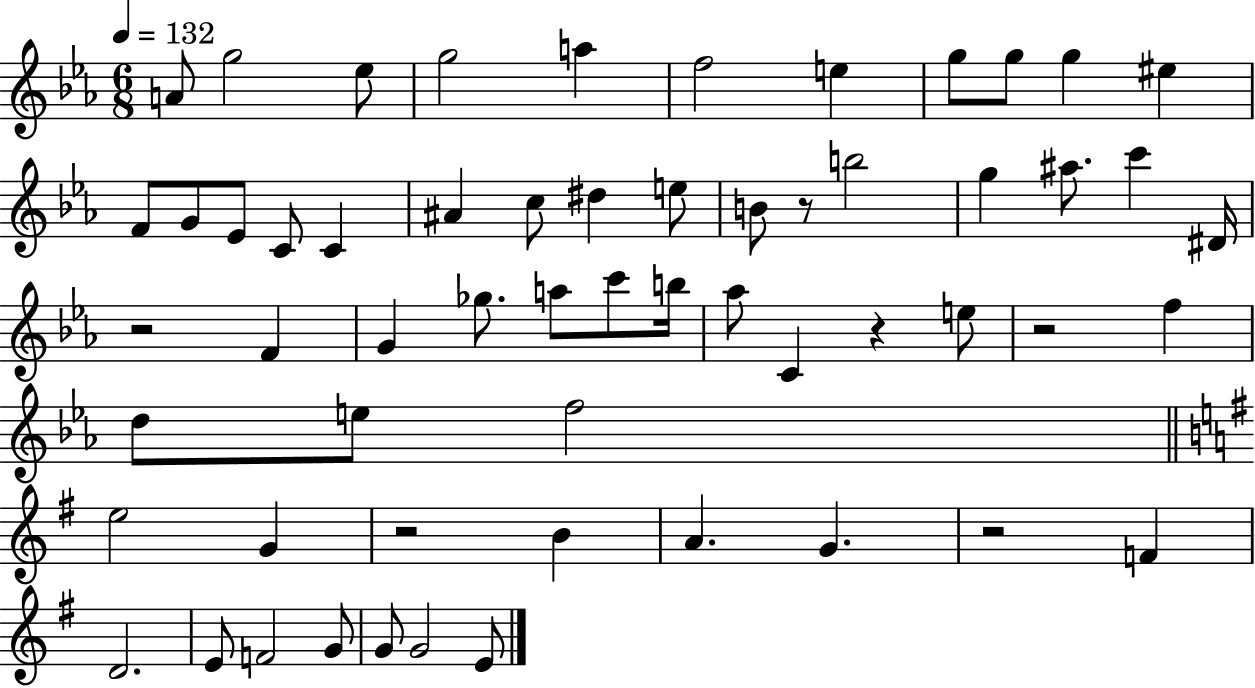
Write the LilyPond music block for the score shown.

{
  \clef treble
  \numericTimeSignature
  \time 6/8
  \key ees \major
  \tempo 4 = 132
  a'8 g''2 ees''8 | g''2 a''4 | f''2 e''4 | g''8 g''8 g''4 eis''4 | \break f'8 g'8 ees'8 c'8 c'4 | ais'4 c''8 dis''4 e''8 | b'8 r8 b''2 | g''4 ais''8. c'''4 dis'16 | \break r2 f'4 | g'4 ges''8. a''8 c'''8 b''16 | aes''8 c'4 r4 e''8 | r2 f''4 | \break d''8 e''8 f''2 | \bar "||" \break \key g \major e''2 g'4 | r2 b'4 | a'4. g'4. | r2 f'4 | \break d'2. | e'8 f'2 g'8 | g'8 g'2 e'8 | \bar "|."
}